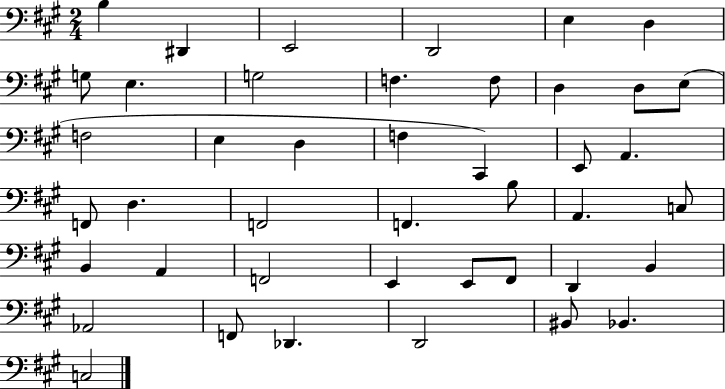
B3/q D#2/q E2/h D2/h E3/q D3/q G3/e E3/q. G3/h F3/q. F3/e D3/q D3/e E3/e F3/h E3/q D3/q F3/q C#2/q E2/e A2/q. F2/e D3/q. F2/h F2/q. B3/e A2/q. C3/e B2/q A2/q F2/h E2/q E2/e F#2/e D2/q B2/q Ab2/h F2/e Db2/q. D2/h B#2/e Bb2/q. C3/h